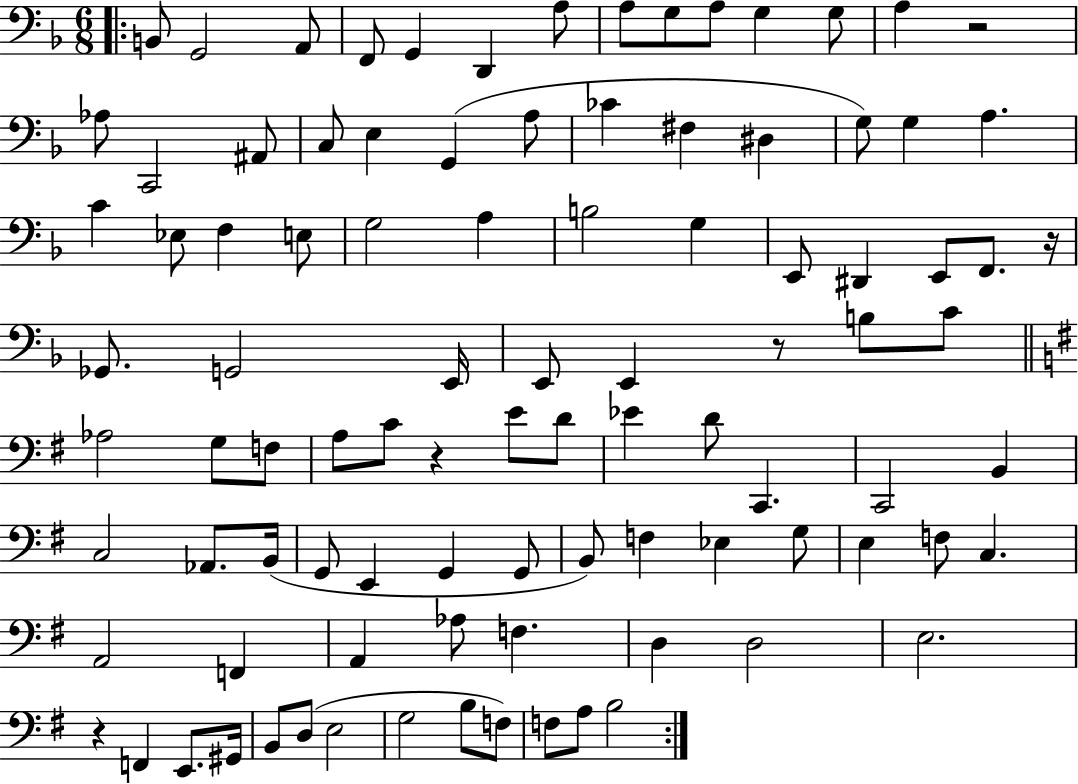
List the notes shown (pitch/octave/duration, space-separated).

B2/e G2/h A2/e F2/e G2/q D2/q A3/e A3/e G3/e A3/e G3/q G3/e A3/q R/h Ab3/e C2/h A#2/e C3/e E3/q G2/q A3/e Cb4/q F#3/q D#3/q G3/e G3/q A3/q. C4/q Eb3/e F3/q E3/e G3/h A3/q B3/h G3/q E2/e D#2/q E2/e F2/e. R/s Gb2/e. G2/h E2/s E2/e E2/q R/e B3/e C4/e Ab3/h G3/e F3/e A3/e C4/e R/q E4/e D4/e Eb4/q D4/e C2/q. C2/h B2/q C3/h Ab2/e. B2/s G2/e E2/q G2/q G2/e B2/e F3/q Eb3/q G3/e E3/q F3/e C3/q. A2/h F2/q A2/q Ab3/e F3/q. D3/q D3/h E3/h. R/q F2/q E2/e. G#2/s B2/e D3/e E3/h G3/h B3/e F3/e F3/e A3/e B3/h